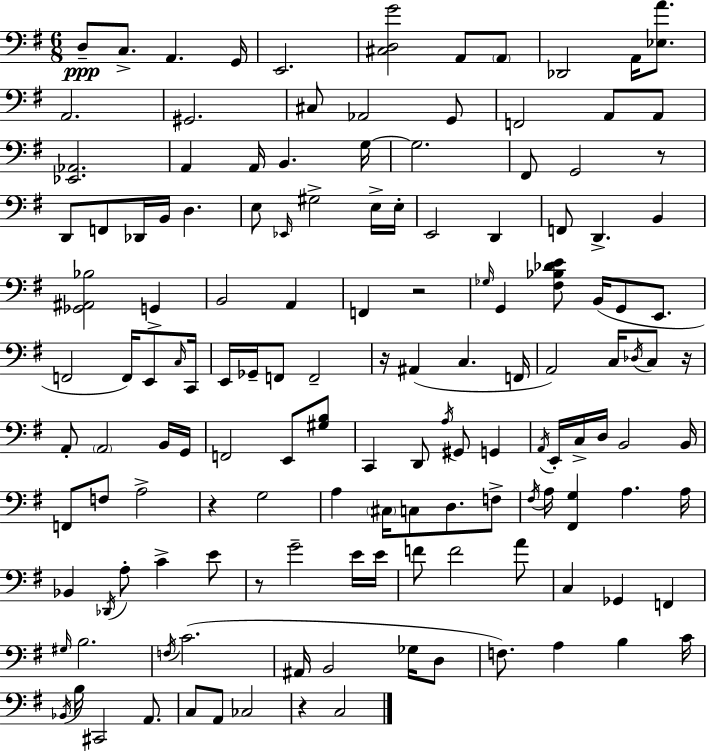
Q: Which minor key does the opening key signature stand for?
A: E minor